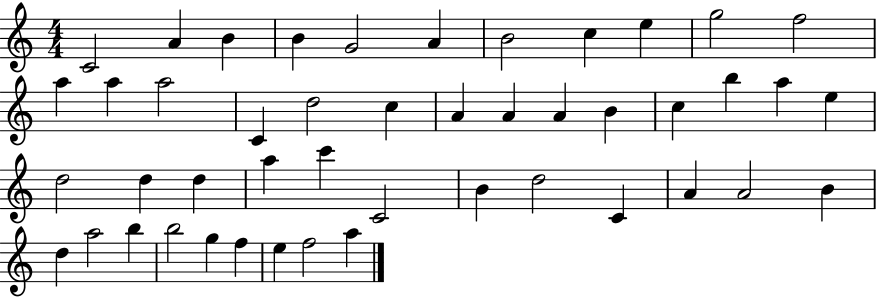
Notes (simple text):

C4/h A4/q B4/q B4/q G4/h A4/q B4/h C5/q E5/q G5/h F5/h A5/q A5/q A5/h C4/q D5/h C5/q A4/q A4/q A4/q B4/q C5/q B5/q A5/q E5/q D5/h D5/q D5/q A5/q C6/q C4/h B4/q D5/h C4/q A4/q A4/h B4/q D5/q A5/h B5/q B5/h G5/q F5/q E5/q F5/h A5/q